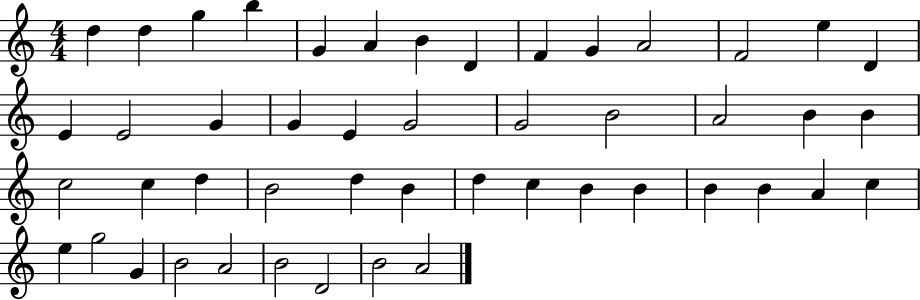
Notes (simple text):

D5/q D5/q G5/q B5/q G4/q A4/q B4/q D4/q F4/q G4/q A4/h F4/h E5/q D4/q E4/q E4/h G4/q G4/q E4/q G4/h G4/h B4/h A4/h B4/q B4/q C5/h C5/q D5/q B4/h D5/q B4/q D5/q C5/q B4/q B4/q B4/q B4/q A4/q C5/q E5/q G5/h G4/q B4/h A4/h B4/h D4/h B4/h A4/h